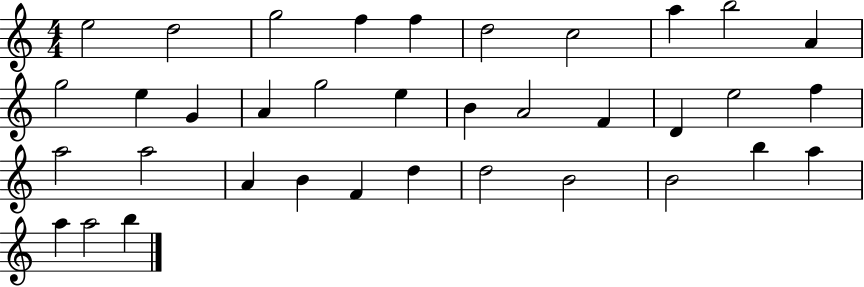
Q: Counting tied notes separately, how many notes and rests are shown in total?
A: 36